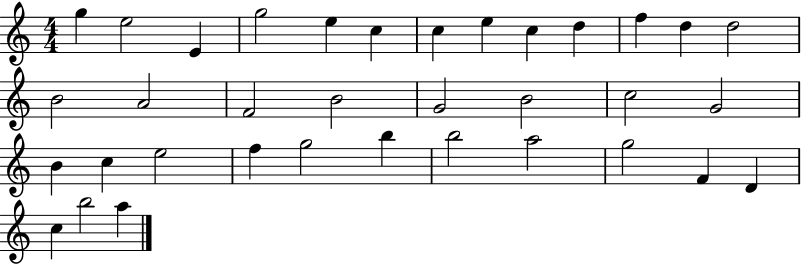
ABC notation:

X:1
T:
M:4/4
L:1/8
K:C
g2 e4 E2 | g4 e2 c2 | c2 e2 c2 d2 | f2 d2 d4 |
B4 A4 | F4 B4 | G4 B4 | c4 G4 |
B2 c2 e4 | f2 g4 b2 | b4 a4 | g4 F2 D2 |
c2 b4 a2 |]